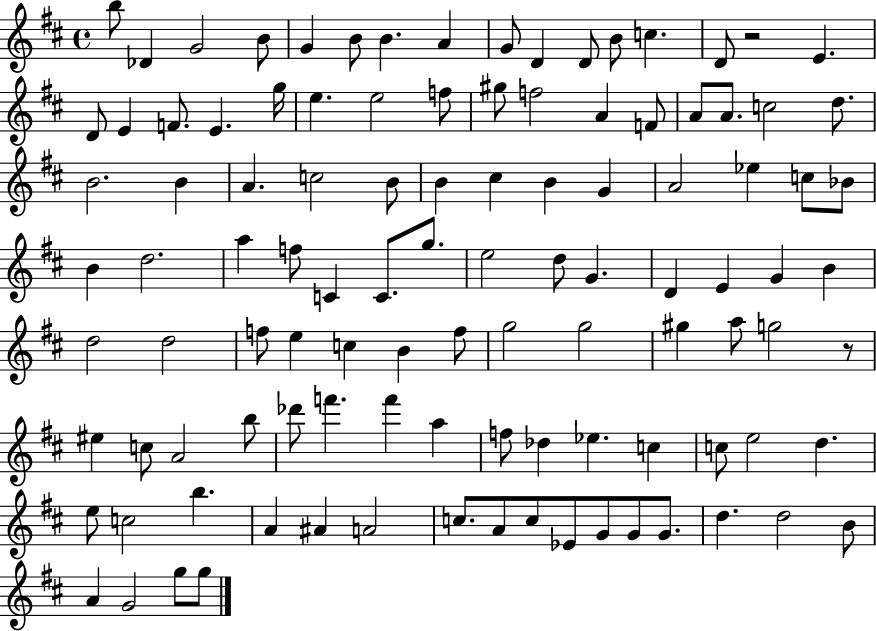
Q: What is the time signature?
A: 4/4